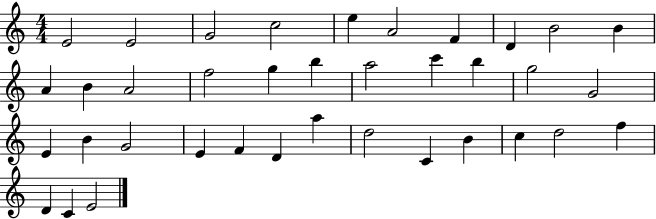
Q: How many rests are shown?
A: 0